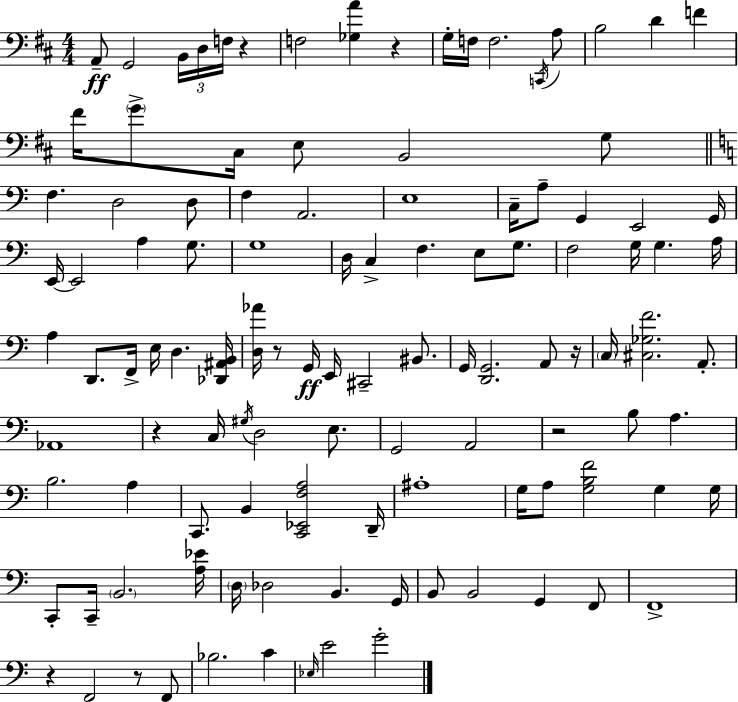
X:1
T:
M:4/4
L:1/8
K:D clef=bass
!ff!!tenuto!A,, G,,4 (3B,,/2 D,/2 =F,/2 z2 | =F,4 [_G,A]2 z2 | .G,/2 =F,/2 =F,6 {/=C,,/2} A, | B,4 D2 =F2 |
F/2 !accent!G C,/2 E, B,,4 G, ||
K:C clef=bass
F,3 D,4 D, | F,2 A,,6 | E,8 | !tenuto!C,/2 !tenuto!A, G,,2 E,,4 G,,/2 |
E,,/2- E,,4 A,2 G,3/2 | G,8 | D,/2 !accent!C,2 F,3 E, G,3/2 | F,4 G,/2 G,3 A,/2 |
A,2 D,,3/2 !accent!F,,/2 E,/2 D,3 [_D,,^A,,B,,]/2 | [D,_A]/2 z !ff!G,,/2 E,,/2 !tenuto!^C,,4 ^B,,3/2 | G,,/2 [D,,G,,]6 A,, z/2 | C,/2 [^C,_G,F]6 .A,,3/2 |
_A,,8 | z2 C,/2 {/^G,/2} D,4 E,3/2 | G,,4 A,,4 | z4 B, A,3 |
B,6 A,2 | C,,3/2 B,,2 [C,,_E,,F,A,]4 !tenuto!D,,/2 | .^A,8 | G,/2 A, [G,B,F]4 G,2 G,/2 |
.C,, !tenuto!C,,/2 B,,6 [A,_E]/2 | D,/2 _D,4 B,,3 G,,/2 | B,, B,,4 G,,2 F,, | !accent!F,,8 |
z2 F,,4 z F,, | _B,6 C2 | {_E,/2} =E4 .G4 |]